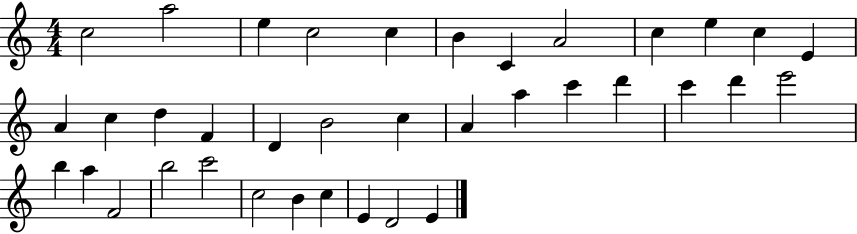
{
  \clef treble
  \numericTimeSignature
  \time 4/4
  \key c \major
  c''2 a''2 | e''4 c''2 c''4 | b'4 c'4 a'2 | c''4 e''4 c''4 e'4 | \break a'4 c''4 d''4 f'4 | d'4 b'2 c''4 | a'4 a''4 c'''4 d'''4 | c'''4 d'''4 e'''2 | \break b''4 a''4 f'2 | b''2 c'''2 | c''2 b'4 c''4 | e'4 d'2 e'4 | \break \bar "|."
}